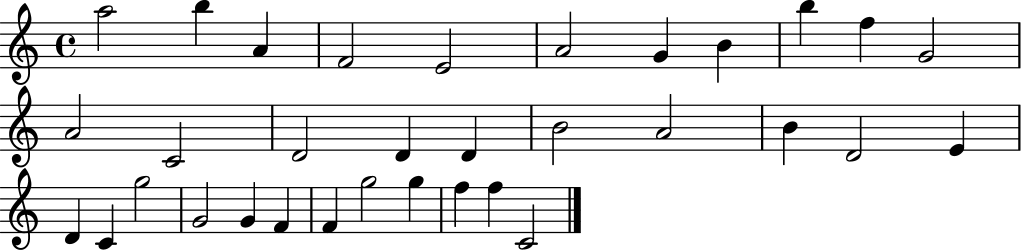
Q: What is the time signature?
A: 4/4